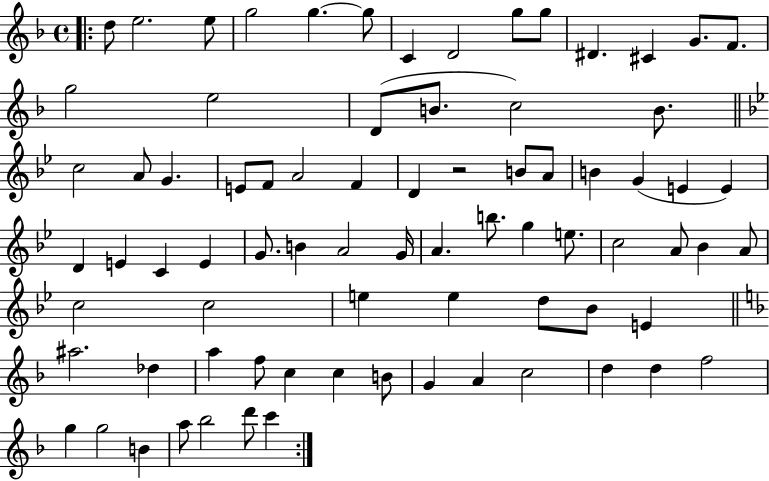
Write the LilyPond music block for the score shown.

{
  \clef treble
  \time 4/4
  \defaultTimeSignature
  \key f \major
  \repeat volta 2 { \bar ".|:" d''8 e''2. e''8 | g''2 g''4.~ g''8 | c'4 d'2 g''8 g''8 | dis'4. cis'4 g'8. f'8. | \break g''2 e''2 | d'8( b'8. c''2) b'8. | \bar "||" \break \key bes \major c''2 a'8 g'4. | e'8 f'8 a'2 f'4 | d'4 r2 b'8 a'8 | b'4 g'4( e'4 e'4) | \break d'4 e'4 c'4 e'4 | g'8. b'4 a'2 g'16 | a'4. b''8. g''4 e''8. | c''2 a'8 bes'4 a'8 | \break c''2 c''2 | e''4 e''4 d''8 bes'8 e'4 | \bar "||" \break \key d \minor ais''2. des''4 | a''4 f''8 c''4 c''4 b'8 | g'4 a'4 c''2 | d''4 d''4 f''2 | \break g''4 g''2 b'4 | a''8 bes''2 d'''8 c'''4 | }
}